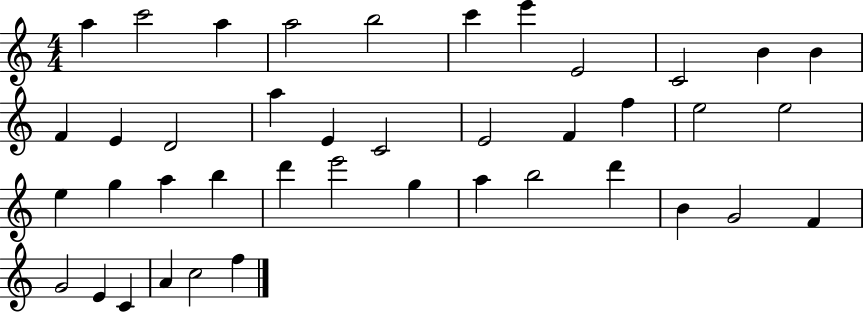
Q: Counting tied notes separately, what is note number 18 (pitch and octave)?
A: E4